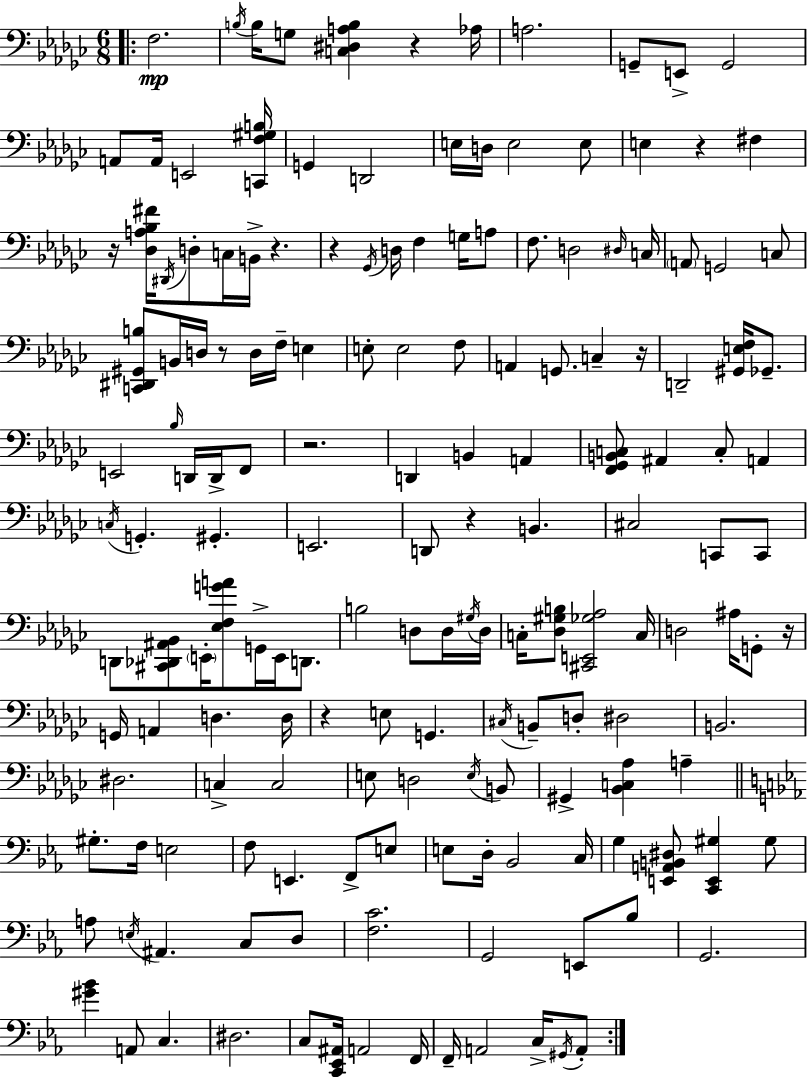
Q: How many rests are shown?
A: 11